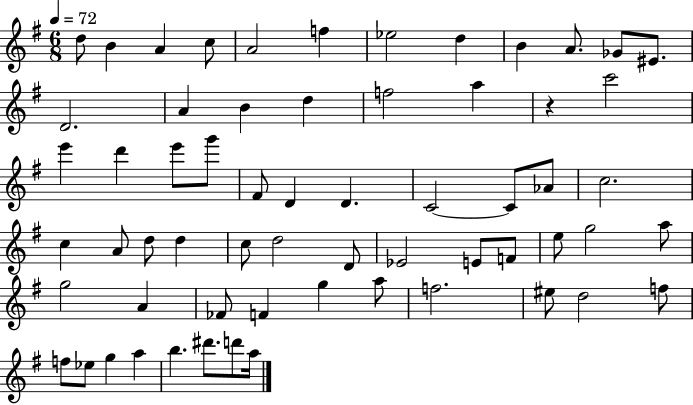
{
  \clef treble
  \numericTimeSignature
  \time 6/8
  \key g \major
  \tempo 4 = 72
  d''8 b'4 a'4 c''8 | a'2 f''4 | ees''2 d''4 | b'4 a'8. ges'8 eis'8. | \break d'2. | a'4 b'4 d''4 | f''2 a''4 | r4 c'''2 | \break e'''4 d'''4 e'''8 g'''8 | fis'8 d'4 d'4. | c'2~ c'8 aes'8 | c''2. | \break c''4 a'8 d''8 d''4 | c''8 d''2 d'8 | ees'2 e'8 f'8 | e''8 g''2 a''8 | \break g''2 a'4 | fes'8 f'4 g''4 a''8 | f''2. | eis''8 d''2 f''8 | \break f''8 ees''8 g''4 a''4 | b''4. dis'''8. d'''8 a''16 | \bar "|."
}